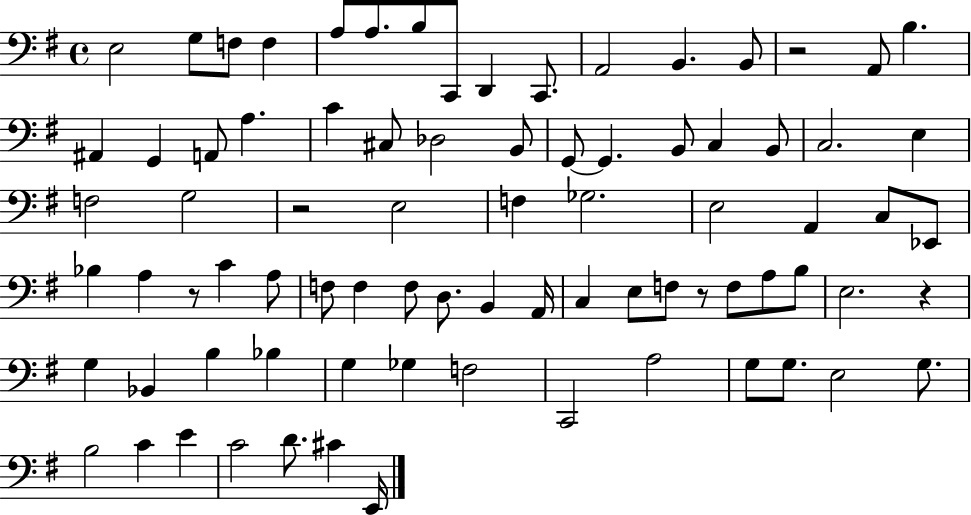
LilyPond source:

{
  \clef bass
  \time 4/4
  \defaultTimeSignature
  \key g \major
  e2 g8 f8 f4 | a8 a8. b8 c,8 d,4 c,8. | a,2 b,4. b,8 | r2 a,8 b4. | \break ais,4 g,4 a,8 a4. | c'4 cis8 des2 b,8 | g,8~ g,4. b,8 c4 b,8 | c2. e4 | \break f2 g2 | r2 e2 | f4 ges2. | e2 a,4 c8 ees,8 | \break bes4 a4 r8 c'4 a8 | f8 f4 f8 d8. b,4 a,16 | c4 e8 f8 r8 f8 a8 b8 | e2. r4 | \break g4 bes,4 b4 bes4 | g4 ges4 f2 | c,2 a2 | g8 g8. e2 g8. | \break b2 c'4 e'4 | c'2 d'8. cis'4 e,16 | \bar "|."
}